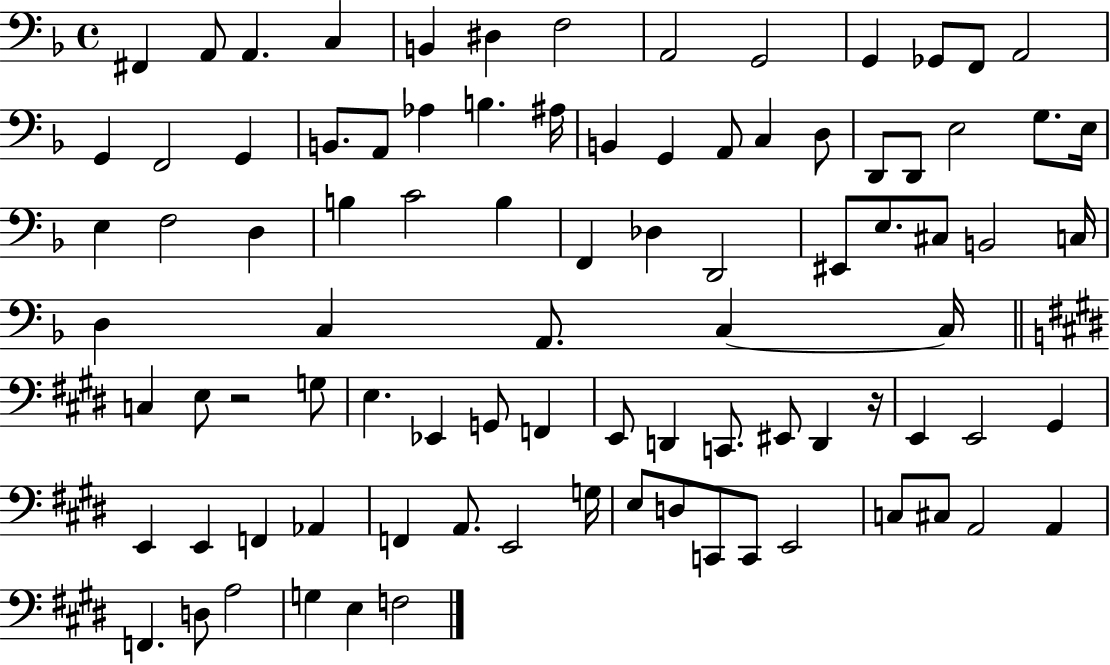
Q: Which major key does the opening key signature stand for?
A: F major